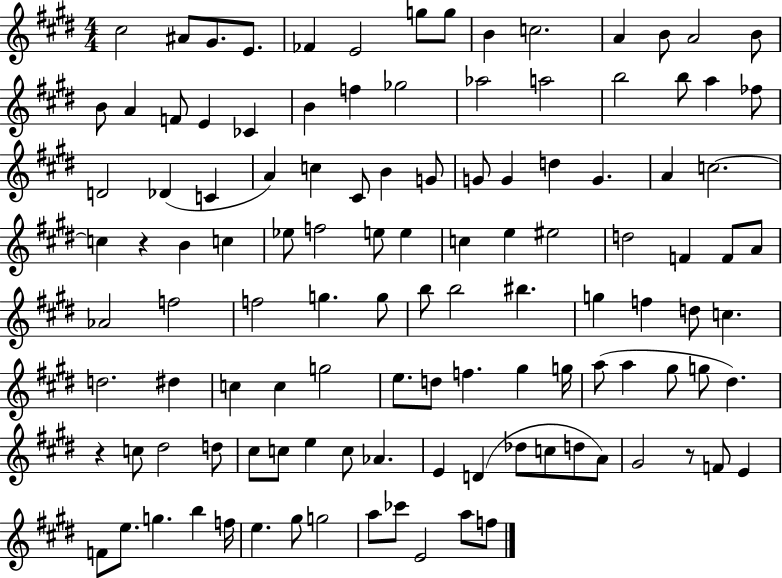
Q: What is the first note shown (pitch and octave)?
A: C#5